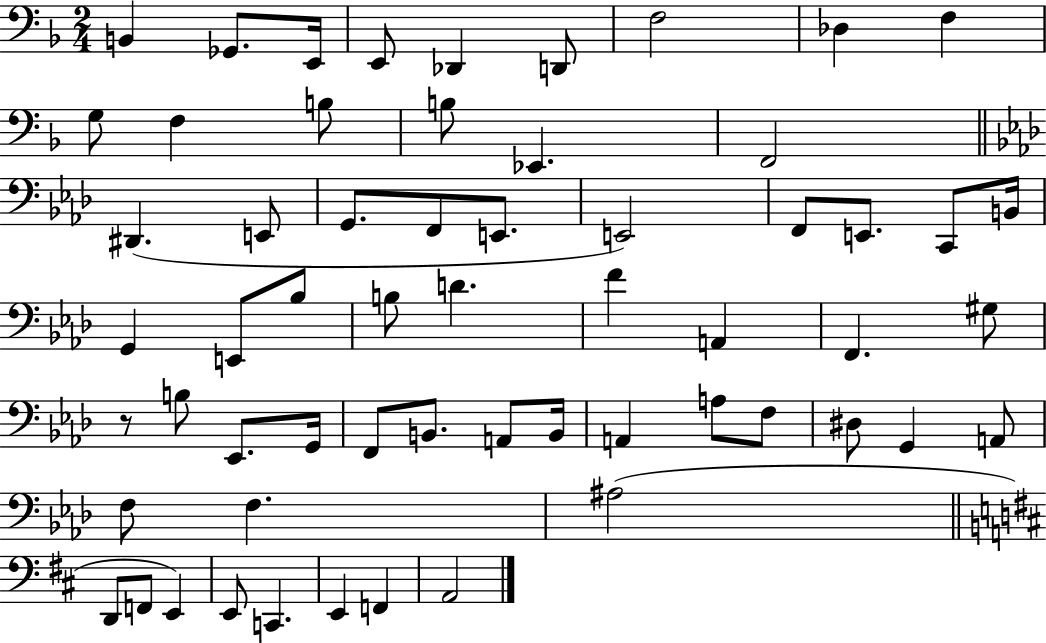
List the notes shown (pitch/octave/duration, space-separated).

B2/q Gb2/e. E2/s E2/e Db2/q D2/e F3/h Db3/q F3/q G3/e F3/q B3/e B3/e Eb2/q. F2/h D#2/q. E2/e G2/e. F2/e E2/e. E2/h F2/e E2/e. C2/e B2/s G2/q E2/e Bb3/e B3/e D4/q. F4/q A2/q F2/q. G#3/e R/e B3/e Eb2/e. G2/s F2/e B2/e. A2/e B2/s A2/q A3/e F3/e D#3/e G2/q A2/e F3/e F3/q. A#3/h D2/e F2/e E2/q E2/e C2/q. E2/q F2/q A2/h